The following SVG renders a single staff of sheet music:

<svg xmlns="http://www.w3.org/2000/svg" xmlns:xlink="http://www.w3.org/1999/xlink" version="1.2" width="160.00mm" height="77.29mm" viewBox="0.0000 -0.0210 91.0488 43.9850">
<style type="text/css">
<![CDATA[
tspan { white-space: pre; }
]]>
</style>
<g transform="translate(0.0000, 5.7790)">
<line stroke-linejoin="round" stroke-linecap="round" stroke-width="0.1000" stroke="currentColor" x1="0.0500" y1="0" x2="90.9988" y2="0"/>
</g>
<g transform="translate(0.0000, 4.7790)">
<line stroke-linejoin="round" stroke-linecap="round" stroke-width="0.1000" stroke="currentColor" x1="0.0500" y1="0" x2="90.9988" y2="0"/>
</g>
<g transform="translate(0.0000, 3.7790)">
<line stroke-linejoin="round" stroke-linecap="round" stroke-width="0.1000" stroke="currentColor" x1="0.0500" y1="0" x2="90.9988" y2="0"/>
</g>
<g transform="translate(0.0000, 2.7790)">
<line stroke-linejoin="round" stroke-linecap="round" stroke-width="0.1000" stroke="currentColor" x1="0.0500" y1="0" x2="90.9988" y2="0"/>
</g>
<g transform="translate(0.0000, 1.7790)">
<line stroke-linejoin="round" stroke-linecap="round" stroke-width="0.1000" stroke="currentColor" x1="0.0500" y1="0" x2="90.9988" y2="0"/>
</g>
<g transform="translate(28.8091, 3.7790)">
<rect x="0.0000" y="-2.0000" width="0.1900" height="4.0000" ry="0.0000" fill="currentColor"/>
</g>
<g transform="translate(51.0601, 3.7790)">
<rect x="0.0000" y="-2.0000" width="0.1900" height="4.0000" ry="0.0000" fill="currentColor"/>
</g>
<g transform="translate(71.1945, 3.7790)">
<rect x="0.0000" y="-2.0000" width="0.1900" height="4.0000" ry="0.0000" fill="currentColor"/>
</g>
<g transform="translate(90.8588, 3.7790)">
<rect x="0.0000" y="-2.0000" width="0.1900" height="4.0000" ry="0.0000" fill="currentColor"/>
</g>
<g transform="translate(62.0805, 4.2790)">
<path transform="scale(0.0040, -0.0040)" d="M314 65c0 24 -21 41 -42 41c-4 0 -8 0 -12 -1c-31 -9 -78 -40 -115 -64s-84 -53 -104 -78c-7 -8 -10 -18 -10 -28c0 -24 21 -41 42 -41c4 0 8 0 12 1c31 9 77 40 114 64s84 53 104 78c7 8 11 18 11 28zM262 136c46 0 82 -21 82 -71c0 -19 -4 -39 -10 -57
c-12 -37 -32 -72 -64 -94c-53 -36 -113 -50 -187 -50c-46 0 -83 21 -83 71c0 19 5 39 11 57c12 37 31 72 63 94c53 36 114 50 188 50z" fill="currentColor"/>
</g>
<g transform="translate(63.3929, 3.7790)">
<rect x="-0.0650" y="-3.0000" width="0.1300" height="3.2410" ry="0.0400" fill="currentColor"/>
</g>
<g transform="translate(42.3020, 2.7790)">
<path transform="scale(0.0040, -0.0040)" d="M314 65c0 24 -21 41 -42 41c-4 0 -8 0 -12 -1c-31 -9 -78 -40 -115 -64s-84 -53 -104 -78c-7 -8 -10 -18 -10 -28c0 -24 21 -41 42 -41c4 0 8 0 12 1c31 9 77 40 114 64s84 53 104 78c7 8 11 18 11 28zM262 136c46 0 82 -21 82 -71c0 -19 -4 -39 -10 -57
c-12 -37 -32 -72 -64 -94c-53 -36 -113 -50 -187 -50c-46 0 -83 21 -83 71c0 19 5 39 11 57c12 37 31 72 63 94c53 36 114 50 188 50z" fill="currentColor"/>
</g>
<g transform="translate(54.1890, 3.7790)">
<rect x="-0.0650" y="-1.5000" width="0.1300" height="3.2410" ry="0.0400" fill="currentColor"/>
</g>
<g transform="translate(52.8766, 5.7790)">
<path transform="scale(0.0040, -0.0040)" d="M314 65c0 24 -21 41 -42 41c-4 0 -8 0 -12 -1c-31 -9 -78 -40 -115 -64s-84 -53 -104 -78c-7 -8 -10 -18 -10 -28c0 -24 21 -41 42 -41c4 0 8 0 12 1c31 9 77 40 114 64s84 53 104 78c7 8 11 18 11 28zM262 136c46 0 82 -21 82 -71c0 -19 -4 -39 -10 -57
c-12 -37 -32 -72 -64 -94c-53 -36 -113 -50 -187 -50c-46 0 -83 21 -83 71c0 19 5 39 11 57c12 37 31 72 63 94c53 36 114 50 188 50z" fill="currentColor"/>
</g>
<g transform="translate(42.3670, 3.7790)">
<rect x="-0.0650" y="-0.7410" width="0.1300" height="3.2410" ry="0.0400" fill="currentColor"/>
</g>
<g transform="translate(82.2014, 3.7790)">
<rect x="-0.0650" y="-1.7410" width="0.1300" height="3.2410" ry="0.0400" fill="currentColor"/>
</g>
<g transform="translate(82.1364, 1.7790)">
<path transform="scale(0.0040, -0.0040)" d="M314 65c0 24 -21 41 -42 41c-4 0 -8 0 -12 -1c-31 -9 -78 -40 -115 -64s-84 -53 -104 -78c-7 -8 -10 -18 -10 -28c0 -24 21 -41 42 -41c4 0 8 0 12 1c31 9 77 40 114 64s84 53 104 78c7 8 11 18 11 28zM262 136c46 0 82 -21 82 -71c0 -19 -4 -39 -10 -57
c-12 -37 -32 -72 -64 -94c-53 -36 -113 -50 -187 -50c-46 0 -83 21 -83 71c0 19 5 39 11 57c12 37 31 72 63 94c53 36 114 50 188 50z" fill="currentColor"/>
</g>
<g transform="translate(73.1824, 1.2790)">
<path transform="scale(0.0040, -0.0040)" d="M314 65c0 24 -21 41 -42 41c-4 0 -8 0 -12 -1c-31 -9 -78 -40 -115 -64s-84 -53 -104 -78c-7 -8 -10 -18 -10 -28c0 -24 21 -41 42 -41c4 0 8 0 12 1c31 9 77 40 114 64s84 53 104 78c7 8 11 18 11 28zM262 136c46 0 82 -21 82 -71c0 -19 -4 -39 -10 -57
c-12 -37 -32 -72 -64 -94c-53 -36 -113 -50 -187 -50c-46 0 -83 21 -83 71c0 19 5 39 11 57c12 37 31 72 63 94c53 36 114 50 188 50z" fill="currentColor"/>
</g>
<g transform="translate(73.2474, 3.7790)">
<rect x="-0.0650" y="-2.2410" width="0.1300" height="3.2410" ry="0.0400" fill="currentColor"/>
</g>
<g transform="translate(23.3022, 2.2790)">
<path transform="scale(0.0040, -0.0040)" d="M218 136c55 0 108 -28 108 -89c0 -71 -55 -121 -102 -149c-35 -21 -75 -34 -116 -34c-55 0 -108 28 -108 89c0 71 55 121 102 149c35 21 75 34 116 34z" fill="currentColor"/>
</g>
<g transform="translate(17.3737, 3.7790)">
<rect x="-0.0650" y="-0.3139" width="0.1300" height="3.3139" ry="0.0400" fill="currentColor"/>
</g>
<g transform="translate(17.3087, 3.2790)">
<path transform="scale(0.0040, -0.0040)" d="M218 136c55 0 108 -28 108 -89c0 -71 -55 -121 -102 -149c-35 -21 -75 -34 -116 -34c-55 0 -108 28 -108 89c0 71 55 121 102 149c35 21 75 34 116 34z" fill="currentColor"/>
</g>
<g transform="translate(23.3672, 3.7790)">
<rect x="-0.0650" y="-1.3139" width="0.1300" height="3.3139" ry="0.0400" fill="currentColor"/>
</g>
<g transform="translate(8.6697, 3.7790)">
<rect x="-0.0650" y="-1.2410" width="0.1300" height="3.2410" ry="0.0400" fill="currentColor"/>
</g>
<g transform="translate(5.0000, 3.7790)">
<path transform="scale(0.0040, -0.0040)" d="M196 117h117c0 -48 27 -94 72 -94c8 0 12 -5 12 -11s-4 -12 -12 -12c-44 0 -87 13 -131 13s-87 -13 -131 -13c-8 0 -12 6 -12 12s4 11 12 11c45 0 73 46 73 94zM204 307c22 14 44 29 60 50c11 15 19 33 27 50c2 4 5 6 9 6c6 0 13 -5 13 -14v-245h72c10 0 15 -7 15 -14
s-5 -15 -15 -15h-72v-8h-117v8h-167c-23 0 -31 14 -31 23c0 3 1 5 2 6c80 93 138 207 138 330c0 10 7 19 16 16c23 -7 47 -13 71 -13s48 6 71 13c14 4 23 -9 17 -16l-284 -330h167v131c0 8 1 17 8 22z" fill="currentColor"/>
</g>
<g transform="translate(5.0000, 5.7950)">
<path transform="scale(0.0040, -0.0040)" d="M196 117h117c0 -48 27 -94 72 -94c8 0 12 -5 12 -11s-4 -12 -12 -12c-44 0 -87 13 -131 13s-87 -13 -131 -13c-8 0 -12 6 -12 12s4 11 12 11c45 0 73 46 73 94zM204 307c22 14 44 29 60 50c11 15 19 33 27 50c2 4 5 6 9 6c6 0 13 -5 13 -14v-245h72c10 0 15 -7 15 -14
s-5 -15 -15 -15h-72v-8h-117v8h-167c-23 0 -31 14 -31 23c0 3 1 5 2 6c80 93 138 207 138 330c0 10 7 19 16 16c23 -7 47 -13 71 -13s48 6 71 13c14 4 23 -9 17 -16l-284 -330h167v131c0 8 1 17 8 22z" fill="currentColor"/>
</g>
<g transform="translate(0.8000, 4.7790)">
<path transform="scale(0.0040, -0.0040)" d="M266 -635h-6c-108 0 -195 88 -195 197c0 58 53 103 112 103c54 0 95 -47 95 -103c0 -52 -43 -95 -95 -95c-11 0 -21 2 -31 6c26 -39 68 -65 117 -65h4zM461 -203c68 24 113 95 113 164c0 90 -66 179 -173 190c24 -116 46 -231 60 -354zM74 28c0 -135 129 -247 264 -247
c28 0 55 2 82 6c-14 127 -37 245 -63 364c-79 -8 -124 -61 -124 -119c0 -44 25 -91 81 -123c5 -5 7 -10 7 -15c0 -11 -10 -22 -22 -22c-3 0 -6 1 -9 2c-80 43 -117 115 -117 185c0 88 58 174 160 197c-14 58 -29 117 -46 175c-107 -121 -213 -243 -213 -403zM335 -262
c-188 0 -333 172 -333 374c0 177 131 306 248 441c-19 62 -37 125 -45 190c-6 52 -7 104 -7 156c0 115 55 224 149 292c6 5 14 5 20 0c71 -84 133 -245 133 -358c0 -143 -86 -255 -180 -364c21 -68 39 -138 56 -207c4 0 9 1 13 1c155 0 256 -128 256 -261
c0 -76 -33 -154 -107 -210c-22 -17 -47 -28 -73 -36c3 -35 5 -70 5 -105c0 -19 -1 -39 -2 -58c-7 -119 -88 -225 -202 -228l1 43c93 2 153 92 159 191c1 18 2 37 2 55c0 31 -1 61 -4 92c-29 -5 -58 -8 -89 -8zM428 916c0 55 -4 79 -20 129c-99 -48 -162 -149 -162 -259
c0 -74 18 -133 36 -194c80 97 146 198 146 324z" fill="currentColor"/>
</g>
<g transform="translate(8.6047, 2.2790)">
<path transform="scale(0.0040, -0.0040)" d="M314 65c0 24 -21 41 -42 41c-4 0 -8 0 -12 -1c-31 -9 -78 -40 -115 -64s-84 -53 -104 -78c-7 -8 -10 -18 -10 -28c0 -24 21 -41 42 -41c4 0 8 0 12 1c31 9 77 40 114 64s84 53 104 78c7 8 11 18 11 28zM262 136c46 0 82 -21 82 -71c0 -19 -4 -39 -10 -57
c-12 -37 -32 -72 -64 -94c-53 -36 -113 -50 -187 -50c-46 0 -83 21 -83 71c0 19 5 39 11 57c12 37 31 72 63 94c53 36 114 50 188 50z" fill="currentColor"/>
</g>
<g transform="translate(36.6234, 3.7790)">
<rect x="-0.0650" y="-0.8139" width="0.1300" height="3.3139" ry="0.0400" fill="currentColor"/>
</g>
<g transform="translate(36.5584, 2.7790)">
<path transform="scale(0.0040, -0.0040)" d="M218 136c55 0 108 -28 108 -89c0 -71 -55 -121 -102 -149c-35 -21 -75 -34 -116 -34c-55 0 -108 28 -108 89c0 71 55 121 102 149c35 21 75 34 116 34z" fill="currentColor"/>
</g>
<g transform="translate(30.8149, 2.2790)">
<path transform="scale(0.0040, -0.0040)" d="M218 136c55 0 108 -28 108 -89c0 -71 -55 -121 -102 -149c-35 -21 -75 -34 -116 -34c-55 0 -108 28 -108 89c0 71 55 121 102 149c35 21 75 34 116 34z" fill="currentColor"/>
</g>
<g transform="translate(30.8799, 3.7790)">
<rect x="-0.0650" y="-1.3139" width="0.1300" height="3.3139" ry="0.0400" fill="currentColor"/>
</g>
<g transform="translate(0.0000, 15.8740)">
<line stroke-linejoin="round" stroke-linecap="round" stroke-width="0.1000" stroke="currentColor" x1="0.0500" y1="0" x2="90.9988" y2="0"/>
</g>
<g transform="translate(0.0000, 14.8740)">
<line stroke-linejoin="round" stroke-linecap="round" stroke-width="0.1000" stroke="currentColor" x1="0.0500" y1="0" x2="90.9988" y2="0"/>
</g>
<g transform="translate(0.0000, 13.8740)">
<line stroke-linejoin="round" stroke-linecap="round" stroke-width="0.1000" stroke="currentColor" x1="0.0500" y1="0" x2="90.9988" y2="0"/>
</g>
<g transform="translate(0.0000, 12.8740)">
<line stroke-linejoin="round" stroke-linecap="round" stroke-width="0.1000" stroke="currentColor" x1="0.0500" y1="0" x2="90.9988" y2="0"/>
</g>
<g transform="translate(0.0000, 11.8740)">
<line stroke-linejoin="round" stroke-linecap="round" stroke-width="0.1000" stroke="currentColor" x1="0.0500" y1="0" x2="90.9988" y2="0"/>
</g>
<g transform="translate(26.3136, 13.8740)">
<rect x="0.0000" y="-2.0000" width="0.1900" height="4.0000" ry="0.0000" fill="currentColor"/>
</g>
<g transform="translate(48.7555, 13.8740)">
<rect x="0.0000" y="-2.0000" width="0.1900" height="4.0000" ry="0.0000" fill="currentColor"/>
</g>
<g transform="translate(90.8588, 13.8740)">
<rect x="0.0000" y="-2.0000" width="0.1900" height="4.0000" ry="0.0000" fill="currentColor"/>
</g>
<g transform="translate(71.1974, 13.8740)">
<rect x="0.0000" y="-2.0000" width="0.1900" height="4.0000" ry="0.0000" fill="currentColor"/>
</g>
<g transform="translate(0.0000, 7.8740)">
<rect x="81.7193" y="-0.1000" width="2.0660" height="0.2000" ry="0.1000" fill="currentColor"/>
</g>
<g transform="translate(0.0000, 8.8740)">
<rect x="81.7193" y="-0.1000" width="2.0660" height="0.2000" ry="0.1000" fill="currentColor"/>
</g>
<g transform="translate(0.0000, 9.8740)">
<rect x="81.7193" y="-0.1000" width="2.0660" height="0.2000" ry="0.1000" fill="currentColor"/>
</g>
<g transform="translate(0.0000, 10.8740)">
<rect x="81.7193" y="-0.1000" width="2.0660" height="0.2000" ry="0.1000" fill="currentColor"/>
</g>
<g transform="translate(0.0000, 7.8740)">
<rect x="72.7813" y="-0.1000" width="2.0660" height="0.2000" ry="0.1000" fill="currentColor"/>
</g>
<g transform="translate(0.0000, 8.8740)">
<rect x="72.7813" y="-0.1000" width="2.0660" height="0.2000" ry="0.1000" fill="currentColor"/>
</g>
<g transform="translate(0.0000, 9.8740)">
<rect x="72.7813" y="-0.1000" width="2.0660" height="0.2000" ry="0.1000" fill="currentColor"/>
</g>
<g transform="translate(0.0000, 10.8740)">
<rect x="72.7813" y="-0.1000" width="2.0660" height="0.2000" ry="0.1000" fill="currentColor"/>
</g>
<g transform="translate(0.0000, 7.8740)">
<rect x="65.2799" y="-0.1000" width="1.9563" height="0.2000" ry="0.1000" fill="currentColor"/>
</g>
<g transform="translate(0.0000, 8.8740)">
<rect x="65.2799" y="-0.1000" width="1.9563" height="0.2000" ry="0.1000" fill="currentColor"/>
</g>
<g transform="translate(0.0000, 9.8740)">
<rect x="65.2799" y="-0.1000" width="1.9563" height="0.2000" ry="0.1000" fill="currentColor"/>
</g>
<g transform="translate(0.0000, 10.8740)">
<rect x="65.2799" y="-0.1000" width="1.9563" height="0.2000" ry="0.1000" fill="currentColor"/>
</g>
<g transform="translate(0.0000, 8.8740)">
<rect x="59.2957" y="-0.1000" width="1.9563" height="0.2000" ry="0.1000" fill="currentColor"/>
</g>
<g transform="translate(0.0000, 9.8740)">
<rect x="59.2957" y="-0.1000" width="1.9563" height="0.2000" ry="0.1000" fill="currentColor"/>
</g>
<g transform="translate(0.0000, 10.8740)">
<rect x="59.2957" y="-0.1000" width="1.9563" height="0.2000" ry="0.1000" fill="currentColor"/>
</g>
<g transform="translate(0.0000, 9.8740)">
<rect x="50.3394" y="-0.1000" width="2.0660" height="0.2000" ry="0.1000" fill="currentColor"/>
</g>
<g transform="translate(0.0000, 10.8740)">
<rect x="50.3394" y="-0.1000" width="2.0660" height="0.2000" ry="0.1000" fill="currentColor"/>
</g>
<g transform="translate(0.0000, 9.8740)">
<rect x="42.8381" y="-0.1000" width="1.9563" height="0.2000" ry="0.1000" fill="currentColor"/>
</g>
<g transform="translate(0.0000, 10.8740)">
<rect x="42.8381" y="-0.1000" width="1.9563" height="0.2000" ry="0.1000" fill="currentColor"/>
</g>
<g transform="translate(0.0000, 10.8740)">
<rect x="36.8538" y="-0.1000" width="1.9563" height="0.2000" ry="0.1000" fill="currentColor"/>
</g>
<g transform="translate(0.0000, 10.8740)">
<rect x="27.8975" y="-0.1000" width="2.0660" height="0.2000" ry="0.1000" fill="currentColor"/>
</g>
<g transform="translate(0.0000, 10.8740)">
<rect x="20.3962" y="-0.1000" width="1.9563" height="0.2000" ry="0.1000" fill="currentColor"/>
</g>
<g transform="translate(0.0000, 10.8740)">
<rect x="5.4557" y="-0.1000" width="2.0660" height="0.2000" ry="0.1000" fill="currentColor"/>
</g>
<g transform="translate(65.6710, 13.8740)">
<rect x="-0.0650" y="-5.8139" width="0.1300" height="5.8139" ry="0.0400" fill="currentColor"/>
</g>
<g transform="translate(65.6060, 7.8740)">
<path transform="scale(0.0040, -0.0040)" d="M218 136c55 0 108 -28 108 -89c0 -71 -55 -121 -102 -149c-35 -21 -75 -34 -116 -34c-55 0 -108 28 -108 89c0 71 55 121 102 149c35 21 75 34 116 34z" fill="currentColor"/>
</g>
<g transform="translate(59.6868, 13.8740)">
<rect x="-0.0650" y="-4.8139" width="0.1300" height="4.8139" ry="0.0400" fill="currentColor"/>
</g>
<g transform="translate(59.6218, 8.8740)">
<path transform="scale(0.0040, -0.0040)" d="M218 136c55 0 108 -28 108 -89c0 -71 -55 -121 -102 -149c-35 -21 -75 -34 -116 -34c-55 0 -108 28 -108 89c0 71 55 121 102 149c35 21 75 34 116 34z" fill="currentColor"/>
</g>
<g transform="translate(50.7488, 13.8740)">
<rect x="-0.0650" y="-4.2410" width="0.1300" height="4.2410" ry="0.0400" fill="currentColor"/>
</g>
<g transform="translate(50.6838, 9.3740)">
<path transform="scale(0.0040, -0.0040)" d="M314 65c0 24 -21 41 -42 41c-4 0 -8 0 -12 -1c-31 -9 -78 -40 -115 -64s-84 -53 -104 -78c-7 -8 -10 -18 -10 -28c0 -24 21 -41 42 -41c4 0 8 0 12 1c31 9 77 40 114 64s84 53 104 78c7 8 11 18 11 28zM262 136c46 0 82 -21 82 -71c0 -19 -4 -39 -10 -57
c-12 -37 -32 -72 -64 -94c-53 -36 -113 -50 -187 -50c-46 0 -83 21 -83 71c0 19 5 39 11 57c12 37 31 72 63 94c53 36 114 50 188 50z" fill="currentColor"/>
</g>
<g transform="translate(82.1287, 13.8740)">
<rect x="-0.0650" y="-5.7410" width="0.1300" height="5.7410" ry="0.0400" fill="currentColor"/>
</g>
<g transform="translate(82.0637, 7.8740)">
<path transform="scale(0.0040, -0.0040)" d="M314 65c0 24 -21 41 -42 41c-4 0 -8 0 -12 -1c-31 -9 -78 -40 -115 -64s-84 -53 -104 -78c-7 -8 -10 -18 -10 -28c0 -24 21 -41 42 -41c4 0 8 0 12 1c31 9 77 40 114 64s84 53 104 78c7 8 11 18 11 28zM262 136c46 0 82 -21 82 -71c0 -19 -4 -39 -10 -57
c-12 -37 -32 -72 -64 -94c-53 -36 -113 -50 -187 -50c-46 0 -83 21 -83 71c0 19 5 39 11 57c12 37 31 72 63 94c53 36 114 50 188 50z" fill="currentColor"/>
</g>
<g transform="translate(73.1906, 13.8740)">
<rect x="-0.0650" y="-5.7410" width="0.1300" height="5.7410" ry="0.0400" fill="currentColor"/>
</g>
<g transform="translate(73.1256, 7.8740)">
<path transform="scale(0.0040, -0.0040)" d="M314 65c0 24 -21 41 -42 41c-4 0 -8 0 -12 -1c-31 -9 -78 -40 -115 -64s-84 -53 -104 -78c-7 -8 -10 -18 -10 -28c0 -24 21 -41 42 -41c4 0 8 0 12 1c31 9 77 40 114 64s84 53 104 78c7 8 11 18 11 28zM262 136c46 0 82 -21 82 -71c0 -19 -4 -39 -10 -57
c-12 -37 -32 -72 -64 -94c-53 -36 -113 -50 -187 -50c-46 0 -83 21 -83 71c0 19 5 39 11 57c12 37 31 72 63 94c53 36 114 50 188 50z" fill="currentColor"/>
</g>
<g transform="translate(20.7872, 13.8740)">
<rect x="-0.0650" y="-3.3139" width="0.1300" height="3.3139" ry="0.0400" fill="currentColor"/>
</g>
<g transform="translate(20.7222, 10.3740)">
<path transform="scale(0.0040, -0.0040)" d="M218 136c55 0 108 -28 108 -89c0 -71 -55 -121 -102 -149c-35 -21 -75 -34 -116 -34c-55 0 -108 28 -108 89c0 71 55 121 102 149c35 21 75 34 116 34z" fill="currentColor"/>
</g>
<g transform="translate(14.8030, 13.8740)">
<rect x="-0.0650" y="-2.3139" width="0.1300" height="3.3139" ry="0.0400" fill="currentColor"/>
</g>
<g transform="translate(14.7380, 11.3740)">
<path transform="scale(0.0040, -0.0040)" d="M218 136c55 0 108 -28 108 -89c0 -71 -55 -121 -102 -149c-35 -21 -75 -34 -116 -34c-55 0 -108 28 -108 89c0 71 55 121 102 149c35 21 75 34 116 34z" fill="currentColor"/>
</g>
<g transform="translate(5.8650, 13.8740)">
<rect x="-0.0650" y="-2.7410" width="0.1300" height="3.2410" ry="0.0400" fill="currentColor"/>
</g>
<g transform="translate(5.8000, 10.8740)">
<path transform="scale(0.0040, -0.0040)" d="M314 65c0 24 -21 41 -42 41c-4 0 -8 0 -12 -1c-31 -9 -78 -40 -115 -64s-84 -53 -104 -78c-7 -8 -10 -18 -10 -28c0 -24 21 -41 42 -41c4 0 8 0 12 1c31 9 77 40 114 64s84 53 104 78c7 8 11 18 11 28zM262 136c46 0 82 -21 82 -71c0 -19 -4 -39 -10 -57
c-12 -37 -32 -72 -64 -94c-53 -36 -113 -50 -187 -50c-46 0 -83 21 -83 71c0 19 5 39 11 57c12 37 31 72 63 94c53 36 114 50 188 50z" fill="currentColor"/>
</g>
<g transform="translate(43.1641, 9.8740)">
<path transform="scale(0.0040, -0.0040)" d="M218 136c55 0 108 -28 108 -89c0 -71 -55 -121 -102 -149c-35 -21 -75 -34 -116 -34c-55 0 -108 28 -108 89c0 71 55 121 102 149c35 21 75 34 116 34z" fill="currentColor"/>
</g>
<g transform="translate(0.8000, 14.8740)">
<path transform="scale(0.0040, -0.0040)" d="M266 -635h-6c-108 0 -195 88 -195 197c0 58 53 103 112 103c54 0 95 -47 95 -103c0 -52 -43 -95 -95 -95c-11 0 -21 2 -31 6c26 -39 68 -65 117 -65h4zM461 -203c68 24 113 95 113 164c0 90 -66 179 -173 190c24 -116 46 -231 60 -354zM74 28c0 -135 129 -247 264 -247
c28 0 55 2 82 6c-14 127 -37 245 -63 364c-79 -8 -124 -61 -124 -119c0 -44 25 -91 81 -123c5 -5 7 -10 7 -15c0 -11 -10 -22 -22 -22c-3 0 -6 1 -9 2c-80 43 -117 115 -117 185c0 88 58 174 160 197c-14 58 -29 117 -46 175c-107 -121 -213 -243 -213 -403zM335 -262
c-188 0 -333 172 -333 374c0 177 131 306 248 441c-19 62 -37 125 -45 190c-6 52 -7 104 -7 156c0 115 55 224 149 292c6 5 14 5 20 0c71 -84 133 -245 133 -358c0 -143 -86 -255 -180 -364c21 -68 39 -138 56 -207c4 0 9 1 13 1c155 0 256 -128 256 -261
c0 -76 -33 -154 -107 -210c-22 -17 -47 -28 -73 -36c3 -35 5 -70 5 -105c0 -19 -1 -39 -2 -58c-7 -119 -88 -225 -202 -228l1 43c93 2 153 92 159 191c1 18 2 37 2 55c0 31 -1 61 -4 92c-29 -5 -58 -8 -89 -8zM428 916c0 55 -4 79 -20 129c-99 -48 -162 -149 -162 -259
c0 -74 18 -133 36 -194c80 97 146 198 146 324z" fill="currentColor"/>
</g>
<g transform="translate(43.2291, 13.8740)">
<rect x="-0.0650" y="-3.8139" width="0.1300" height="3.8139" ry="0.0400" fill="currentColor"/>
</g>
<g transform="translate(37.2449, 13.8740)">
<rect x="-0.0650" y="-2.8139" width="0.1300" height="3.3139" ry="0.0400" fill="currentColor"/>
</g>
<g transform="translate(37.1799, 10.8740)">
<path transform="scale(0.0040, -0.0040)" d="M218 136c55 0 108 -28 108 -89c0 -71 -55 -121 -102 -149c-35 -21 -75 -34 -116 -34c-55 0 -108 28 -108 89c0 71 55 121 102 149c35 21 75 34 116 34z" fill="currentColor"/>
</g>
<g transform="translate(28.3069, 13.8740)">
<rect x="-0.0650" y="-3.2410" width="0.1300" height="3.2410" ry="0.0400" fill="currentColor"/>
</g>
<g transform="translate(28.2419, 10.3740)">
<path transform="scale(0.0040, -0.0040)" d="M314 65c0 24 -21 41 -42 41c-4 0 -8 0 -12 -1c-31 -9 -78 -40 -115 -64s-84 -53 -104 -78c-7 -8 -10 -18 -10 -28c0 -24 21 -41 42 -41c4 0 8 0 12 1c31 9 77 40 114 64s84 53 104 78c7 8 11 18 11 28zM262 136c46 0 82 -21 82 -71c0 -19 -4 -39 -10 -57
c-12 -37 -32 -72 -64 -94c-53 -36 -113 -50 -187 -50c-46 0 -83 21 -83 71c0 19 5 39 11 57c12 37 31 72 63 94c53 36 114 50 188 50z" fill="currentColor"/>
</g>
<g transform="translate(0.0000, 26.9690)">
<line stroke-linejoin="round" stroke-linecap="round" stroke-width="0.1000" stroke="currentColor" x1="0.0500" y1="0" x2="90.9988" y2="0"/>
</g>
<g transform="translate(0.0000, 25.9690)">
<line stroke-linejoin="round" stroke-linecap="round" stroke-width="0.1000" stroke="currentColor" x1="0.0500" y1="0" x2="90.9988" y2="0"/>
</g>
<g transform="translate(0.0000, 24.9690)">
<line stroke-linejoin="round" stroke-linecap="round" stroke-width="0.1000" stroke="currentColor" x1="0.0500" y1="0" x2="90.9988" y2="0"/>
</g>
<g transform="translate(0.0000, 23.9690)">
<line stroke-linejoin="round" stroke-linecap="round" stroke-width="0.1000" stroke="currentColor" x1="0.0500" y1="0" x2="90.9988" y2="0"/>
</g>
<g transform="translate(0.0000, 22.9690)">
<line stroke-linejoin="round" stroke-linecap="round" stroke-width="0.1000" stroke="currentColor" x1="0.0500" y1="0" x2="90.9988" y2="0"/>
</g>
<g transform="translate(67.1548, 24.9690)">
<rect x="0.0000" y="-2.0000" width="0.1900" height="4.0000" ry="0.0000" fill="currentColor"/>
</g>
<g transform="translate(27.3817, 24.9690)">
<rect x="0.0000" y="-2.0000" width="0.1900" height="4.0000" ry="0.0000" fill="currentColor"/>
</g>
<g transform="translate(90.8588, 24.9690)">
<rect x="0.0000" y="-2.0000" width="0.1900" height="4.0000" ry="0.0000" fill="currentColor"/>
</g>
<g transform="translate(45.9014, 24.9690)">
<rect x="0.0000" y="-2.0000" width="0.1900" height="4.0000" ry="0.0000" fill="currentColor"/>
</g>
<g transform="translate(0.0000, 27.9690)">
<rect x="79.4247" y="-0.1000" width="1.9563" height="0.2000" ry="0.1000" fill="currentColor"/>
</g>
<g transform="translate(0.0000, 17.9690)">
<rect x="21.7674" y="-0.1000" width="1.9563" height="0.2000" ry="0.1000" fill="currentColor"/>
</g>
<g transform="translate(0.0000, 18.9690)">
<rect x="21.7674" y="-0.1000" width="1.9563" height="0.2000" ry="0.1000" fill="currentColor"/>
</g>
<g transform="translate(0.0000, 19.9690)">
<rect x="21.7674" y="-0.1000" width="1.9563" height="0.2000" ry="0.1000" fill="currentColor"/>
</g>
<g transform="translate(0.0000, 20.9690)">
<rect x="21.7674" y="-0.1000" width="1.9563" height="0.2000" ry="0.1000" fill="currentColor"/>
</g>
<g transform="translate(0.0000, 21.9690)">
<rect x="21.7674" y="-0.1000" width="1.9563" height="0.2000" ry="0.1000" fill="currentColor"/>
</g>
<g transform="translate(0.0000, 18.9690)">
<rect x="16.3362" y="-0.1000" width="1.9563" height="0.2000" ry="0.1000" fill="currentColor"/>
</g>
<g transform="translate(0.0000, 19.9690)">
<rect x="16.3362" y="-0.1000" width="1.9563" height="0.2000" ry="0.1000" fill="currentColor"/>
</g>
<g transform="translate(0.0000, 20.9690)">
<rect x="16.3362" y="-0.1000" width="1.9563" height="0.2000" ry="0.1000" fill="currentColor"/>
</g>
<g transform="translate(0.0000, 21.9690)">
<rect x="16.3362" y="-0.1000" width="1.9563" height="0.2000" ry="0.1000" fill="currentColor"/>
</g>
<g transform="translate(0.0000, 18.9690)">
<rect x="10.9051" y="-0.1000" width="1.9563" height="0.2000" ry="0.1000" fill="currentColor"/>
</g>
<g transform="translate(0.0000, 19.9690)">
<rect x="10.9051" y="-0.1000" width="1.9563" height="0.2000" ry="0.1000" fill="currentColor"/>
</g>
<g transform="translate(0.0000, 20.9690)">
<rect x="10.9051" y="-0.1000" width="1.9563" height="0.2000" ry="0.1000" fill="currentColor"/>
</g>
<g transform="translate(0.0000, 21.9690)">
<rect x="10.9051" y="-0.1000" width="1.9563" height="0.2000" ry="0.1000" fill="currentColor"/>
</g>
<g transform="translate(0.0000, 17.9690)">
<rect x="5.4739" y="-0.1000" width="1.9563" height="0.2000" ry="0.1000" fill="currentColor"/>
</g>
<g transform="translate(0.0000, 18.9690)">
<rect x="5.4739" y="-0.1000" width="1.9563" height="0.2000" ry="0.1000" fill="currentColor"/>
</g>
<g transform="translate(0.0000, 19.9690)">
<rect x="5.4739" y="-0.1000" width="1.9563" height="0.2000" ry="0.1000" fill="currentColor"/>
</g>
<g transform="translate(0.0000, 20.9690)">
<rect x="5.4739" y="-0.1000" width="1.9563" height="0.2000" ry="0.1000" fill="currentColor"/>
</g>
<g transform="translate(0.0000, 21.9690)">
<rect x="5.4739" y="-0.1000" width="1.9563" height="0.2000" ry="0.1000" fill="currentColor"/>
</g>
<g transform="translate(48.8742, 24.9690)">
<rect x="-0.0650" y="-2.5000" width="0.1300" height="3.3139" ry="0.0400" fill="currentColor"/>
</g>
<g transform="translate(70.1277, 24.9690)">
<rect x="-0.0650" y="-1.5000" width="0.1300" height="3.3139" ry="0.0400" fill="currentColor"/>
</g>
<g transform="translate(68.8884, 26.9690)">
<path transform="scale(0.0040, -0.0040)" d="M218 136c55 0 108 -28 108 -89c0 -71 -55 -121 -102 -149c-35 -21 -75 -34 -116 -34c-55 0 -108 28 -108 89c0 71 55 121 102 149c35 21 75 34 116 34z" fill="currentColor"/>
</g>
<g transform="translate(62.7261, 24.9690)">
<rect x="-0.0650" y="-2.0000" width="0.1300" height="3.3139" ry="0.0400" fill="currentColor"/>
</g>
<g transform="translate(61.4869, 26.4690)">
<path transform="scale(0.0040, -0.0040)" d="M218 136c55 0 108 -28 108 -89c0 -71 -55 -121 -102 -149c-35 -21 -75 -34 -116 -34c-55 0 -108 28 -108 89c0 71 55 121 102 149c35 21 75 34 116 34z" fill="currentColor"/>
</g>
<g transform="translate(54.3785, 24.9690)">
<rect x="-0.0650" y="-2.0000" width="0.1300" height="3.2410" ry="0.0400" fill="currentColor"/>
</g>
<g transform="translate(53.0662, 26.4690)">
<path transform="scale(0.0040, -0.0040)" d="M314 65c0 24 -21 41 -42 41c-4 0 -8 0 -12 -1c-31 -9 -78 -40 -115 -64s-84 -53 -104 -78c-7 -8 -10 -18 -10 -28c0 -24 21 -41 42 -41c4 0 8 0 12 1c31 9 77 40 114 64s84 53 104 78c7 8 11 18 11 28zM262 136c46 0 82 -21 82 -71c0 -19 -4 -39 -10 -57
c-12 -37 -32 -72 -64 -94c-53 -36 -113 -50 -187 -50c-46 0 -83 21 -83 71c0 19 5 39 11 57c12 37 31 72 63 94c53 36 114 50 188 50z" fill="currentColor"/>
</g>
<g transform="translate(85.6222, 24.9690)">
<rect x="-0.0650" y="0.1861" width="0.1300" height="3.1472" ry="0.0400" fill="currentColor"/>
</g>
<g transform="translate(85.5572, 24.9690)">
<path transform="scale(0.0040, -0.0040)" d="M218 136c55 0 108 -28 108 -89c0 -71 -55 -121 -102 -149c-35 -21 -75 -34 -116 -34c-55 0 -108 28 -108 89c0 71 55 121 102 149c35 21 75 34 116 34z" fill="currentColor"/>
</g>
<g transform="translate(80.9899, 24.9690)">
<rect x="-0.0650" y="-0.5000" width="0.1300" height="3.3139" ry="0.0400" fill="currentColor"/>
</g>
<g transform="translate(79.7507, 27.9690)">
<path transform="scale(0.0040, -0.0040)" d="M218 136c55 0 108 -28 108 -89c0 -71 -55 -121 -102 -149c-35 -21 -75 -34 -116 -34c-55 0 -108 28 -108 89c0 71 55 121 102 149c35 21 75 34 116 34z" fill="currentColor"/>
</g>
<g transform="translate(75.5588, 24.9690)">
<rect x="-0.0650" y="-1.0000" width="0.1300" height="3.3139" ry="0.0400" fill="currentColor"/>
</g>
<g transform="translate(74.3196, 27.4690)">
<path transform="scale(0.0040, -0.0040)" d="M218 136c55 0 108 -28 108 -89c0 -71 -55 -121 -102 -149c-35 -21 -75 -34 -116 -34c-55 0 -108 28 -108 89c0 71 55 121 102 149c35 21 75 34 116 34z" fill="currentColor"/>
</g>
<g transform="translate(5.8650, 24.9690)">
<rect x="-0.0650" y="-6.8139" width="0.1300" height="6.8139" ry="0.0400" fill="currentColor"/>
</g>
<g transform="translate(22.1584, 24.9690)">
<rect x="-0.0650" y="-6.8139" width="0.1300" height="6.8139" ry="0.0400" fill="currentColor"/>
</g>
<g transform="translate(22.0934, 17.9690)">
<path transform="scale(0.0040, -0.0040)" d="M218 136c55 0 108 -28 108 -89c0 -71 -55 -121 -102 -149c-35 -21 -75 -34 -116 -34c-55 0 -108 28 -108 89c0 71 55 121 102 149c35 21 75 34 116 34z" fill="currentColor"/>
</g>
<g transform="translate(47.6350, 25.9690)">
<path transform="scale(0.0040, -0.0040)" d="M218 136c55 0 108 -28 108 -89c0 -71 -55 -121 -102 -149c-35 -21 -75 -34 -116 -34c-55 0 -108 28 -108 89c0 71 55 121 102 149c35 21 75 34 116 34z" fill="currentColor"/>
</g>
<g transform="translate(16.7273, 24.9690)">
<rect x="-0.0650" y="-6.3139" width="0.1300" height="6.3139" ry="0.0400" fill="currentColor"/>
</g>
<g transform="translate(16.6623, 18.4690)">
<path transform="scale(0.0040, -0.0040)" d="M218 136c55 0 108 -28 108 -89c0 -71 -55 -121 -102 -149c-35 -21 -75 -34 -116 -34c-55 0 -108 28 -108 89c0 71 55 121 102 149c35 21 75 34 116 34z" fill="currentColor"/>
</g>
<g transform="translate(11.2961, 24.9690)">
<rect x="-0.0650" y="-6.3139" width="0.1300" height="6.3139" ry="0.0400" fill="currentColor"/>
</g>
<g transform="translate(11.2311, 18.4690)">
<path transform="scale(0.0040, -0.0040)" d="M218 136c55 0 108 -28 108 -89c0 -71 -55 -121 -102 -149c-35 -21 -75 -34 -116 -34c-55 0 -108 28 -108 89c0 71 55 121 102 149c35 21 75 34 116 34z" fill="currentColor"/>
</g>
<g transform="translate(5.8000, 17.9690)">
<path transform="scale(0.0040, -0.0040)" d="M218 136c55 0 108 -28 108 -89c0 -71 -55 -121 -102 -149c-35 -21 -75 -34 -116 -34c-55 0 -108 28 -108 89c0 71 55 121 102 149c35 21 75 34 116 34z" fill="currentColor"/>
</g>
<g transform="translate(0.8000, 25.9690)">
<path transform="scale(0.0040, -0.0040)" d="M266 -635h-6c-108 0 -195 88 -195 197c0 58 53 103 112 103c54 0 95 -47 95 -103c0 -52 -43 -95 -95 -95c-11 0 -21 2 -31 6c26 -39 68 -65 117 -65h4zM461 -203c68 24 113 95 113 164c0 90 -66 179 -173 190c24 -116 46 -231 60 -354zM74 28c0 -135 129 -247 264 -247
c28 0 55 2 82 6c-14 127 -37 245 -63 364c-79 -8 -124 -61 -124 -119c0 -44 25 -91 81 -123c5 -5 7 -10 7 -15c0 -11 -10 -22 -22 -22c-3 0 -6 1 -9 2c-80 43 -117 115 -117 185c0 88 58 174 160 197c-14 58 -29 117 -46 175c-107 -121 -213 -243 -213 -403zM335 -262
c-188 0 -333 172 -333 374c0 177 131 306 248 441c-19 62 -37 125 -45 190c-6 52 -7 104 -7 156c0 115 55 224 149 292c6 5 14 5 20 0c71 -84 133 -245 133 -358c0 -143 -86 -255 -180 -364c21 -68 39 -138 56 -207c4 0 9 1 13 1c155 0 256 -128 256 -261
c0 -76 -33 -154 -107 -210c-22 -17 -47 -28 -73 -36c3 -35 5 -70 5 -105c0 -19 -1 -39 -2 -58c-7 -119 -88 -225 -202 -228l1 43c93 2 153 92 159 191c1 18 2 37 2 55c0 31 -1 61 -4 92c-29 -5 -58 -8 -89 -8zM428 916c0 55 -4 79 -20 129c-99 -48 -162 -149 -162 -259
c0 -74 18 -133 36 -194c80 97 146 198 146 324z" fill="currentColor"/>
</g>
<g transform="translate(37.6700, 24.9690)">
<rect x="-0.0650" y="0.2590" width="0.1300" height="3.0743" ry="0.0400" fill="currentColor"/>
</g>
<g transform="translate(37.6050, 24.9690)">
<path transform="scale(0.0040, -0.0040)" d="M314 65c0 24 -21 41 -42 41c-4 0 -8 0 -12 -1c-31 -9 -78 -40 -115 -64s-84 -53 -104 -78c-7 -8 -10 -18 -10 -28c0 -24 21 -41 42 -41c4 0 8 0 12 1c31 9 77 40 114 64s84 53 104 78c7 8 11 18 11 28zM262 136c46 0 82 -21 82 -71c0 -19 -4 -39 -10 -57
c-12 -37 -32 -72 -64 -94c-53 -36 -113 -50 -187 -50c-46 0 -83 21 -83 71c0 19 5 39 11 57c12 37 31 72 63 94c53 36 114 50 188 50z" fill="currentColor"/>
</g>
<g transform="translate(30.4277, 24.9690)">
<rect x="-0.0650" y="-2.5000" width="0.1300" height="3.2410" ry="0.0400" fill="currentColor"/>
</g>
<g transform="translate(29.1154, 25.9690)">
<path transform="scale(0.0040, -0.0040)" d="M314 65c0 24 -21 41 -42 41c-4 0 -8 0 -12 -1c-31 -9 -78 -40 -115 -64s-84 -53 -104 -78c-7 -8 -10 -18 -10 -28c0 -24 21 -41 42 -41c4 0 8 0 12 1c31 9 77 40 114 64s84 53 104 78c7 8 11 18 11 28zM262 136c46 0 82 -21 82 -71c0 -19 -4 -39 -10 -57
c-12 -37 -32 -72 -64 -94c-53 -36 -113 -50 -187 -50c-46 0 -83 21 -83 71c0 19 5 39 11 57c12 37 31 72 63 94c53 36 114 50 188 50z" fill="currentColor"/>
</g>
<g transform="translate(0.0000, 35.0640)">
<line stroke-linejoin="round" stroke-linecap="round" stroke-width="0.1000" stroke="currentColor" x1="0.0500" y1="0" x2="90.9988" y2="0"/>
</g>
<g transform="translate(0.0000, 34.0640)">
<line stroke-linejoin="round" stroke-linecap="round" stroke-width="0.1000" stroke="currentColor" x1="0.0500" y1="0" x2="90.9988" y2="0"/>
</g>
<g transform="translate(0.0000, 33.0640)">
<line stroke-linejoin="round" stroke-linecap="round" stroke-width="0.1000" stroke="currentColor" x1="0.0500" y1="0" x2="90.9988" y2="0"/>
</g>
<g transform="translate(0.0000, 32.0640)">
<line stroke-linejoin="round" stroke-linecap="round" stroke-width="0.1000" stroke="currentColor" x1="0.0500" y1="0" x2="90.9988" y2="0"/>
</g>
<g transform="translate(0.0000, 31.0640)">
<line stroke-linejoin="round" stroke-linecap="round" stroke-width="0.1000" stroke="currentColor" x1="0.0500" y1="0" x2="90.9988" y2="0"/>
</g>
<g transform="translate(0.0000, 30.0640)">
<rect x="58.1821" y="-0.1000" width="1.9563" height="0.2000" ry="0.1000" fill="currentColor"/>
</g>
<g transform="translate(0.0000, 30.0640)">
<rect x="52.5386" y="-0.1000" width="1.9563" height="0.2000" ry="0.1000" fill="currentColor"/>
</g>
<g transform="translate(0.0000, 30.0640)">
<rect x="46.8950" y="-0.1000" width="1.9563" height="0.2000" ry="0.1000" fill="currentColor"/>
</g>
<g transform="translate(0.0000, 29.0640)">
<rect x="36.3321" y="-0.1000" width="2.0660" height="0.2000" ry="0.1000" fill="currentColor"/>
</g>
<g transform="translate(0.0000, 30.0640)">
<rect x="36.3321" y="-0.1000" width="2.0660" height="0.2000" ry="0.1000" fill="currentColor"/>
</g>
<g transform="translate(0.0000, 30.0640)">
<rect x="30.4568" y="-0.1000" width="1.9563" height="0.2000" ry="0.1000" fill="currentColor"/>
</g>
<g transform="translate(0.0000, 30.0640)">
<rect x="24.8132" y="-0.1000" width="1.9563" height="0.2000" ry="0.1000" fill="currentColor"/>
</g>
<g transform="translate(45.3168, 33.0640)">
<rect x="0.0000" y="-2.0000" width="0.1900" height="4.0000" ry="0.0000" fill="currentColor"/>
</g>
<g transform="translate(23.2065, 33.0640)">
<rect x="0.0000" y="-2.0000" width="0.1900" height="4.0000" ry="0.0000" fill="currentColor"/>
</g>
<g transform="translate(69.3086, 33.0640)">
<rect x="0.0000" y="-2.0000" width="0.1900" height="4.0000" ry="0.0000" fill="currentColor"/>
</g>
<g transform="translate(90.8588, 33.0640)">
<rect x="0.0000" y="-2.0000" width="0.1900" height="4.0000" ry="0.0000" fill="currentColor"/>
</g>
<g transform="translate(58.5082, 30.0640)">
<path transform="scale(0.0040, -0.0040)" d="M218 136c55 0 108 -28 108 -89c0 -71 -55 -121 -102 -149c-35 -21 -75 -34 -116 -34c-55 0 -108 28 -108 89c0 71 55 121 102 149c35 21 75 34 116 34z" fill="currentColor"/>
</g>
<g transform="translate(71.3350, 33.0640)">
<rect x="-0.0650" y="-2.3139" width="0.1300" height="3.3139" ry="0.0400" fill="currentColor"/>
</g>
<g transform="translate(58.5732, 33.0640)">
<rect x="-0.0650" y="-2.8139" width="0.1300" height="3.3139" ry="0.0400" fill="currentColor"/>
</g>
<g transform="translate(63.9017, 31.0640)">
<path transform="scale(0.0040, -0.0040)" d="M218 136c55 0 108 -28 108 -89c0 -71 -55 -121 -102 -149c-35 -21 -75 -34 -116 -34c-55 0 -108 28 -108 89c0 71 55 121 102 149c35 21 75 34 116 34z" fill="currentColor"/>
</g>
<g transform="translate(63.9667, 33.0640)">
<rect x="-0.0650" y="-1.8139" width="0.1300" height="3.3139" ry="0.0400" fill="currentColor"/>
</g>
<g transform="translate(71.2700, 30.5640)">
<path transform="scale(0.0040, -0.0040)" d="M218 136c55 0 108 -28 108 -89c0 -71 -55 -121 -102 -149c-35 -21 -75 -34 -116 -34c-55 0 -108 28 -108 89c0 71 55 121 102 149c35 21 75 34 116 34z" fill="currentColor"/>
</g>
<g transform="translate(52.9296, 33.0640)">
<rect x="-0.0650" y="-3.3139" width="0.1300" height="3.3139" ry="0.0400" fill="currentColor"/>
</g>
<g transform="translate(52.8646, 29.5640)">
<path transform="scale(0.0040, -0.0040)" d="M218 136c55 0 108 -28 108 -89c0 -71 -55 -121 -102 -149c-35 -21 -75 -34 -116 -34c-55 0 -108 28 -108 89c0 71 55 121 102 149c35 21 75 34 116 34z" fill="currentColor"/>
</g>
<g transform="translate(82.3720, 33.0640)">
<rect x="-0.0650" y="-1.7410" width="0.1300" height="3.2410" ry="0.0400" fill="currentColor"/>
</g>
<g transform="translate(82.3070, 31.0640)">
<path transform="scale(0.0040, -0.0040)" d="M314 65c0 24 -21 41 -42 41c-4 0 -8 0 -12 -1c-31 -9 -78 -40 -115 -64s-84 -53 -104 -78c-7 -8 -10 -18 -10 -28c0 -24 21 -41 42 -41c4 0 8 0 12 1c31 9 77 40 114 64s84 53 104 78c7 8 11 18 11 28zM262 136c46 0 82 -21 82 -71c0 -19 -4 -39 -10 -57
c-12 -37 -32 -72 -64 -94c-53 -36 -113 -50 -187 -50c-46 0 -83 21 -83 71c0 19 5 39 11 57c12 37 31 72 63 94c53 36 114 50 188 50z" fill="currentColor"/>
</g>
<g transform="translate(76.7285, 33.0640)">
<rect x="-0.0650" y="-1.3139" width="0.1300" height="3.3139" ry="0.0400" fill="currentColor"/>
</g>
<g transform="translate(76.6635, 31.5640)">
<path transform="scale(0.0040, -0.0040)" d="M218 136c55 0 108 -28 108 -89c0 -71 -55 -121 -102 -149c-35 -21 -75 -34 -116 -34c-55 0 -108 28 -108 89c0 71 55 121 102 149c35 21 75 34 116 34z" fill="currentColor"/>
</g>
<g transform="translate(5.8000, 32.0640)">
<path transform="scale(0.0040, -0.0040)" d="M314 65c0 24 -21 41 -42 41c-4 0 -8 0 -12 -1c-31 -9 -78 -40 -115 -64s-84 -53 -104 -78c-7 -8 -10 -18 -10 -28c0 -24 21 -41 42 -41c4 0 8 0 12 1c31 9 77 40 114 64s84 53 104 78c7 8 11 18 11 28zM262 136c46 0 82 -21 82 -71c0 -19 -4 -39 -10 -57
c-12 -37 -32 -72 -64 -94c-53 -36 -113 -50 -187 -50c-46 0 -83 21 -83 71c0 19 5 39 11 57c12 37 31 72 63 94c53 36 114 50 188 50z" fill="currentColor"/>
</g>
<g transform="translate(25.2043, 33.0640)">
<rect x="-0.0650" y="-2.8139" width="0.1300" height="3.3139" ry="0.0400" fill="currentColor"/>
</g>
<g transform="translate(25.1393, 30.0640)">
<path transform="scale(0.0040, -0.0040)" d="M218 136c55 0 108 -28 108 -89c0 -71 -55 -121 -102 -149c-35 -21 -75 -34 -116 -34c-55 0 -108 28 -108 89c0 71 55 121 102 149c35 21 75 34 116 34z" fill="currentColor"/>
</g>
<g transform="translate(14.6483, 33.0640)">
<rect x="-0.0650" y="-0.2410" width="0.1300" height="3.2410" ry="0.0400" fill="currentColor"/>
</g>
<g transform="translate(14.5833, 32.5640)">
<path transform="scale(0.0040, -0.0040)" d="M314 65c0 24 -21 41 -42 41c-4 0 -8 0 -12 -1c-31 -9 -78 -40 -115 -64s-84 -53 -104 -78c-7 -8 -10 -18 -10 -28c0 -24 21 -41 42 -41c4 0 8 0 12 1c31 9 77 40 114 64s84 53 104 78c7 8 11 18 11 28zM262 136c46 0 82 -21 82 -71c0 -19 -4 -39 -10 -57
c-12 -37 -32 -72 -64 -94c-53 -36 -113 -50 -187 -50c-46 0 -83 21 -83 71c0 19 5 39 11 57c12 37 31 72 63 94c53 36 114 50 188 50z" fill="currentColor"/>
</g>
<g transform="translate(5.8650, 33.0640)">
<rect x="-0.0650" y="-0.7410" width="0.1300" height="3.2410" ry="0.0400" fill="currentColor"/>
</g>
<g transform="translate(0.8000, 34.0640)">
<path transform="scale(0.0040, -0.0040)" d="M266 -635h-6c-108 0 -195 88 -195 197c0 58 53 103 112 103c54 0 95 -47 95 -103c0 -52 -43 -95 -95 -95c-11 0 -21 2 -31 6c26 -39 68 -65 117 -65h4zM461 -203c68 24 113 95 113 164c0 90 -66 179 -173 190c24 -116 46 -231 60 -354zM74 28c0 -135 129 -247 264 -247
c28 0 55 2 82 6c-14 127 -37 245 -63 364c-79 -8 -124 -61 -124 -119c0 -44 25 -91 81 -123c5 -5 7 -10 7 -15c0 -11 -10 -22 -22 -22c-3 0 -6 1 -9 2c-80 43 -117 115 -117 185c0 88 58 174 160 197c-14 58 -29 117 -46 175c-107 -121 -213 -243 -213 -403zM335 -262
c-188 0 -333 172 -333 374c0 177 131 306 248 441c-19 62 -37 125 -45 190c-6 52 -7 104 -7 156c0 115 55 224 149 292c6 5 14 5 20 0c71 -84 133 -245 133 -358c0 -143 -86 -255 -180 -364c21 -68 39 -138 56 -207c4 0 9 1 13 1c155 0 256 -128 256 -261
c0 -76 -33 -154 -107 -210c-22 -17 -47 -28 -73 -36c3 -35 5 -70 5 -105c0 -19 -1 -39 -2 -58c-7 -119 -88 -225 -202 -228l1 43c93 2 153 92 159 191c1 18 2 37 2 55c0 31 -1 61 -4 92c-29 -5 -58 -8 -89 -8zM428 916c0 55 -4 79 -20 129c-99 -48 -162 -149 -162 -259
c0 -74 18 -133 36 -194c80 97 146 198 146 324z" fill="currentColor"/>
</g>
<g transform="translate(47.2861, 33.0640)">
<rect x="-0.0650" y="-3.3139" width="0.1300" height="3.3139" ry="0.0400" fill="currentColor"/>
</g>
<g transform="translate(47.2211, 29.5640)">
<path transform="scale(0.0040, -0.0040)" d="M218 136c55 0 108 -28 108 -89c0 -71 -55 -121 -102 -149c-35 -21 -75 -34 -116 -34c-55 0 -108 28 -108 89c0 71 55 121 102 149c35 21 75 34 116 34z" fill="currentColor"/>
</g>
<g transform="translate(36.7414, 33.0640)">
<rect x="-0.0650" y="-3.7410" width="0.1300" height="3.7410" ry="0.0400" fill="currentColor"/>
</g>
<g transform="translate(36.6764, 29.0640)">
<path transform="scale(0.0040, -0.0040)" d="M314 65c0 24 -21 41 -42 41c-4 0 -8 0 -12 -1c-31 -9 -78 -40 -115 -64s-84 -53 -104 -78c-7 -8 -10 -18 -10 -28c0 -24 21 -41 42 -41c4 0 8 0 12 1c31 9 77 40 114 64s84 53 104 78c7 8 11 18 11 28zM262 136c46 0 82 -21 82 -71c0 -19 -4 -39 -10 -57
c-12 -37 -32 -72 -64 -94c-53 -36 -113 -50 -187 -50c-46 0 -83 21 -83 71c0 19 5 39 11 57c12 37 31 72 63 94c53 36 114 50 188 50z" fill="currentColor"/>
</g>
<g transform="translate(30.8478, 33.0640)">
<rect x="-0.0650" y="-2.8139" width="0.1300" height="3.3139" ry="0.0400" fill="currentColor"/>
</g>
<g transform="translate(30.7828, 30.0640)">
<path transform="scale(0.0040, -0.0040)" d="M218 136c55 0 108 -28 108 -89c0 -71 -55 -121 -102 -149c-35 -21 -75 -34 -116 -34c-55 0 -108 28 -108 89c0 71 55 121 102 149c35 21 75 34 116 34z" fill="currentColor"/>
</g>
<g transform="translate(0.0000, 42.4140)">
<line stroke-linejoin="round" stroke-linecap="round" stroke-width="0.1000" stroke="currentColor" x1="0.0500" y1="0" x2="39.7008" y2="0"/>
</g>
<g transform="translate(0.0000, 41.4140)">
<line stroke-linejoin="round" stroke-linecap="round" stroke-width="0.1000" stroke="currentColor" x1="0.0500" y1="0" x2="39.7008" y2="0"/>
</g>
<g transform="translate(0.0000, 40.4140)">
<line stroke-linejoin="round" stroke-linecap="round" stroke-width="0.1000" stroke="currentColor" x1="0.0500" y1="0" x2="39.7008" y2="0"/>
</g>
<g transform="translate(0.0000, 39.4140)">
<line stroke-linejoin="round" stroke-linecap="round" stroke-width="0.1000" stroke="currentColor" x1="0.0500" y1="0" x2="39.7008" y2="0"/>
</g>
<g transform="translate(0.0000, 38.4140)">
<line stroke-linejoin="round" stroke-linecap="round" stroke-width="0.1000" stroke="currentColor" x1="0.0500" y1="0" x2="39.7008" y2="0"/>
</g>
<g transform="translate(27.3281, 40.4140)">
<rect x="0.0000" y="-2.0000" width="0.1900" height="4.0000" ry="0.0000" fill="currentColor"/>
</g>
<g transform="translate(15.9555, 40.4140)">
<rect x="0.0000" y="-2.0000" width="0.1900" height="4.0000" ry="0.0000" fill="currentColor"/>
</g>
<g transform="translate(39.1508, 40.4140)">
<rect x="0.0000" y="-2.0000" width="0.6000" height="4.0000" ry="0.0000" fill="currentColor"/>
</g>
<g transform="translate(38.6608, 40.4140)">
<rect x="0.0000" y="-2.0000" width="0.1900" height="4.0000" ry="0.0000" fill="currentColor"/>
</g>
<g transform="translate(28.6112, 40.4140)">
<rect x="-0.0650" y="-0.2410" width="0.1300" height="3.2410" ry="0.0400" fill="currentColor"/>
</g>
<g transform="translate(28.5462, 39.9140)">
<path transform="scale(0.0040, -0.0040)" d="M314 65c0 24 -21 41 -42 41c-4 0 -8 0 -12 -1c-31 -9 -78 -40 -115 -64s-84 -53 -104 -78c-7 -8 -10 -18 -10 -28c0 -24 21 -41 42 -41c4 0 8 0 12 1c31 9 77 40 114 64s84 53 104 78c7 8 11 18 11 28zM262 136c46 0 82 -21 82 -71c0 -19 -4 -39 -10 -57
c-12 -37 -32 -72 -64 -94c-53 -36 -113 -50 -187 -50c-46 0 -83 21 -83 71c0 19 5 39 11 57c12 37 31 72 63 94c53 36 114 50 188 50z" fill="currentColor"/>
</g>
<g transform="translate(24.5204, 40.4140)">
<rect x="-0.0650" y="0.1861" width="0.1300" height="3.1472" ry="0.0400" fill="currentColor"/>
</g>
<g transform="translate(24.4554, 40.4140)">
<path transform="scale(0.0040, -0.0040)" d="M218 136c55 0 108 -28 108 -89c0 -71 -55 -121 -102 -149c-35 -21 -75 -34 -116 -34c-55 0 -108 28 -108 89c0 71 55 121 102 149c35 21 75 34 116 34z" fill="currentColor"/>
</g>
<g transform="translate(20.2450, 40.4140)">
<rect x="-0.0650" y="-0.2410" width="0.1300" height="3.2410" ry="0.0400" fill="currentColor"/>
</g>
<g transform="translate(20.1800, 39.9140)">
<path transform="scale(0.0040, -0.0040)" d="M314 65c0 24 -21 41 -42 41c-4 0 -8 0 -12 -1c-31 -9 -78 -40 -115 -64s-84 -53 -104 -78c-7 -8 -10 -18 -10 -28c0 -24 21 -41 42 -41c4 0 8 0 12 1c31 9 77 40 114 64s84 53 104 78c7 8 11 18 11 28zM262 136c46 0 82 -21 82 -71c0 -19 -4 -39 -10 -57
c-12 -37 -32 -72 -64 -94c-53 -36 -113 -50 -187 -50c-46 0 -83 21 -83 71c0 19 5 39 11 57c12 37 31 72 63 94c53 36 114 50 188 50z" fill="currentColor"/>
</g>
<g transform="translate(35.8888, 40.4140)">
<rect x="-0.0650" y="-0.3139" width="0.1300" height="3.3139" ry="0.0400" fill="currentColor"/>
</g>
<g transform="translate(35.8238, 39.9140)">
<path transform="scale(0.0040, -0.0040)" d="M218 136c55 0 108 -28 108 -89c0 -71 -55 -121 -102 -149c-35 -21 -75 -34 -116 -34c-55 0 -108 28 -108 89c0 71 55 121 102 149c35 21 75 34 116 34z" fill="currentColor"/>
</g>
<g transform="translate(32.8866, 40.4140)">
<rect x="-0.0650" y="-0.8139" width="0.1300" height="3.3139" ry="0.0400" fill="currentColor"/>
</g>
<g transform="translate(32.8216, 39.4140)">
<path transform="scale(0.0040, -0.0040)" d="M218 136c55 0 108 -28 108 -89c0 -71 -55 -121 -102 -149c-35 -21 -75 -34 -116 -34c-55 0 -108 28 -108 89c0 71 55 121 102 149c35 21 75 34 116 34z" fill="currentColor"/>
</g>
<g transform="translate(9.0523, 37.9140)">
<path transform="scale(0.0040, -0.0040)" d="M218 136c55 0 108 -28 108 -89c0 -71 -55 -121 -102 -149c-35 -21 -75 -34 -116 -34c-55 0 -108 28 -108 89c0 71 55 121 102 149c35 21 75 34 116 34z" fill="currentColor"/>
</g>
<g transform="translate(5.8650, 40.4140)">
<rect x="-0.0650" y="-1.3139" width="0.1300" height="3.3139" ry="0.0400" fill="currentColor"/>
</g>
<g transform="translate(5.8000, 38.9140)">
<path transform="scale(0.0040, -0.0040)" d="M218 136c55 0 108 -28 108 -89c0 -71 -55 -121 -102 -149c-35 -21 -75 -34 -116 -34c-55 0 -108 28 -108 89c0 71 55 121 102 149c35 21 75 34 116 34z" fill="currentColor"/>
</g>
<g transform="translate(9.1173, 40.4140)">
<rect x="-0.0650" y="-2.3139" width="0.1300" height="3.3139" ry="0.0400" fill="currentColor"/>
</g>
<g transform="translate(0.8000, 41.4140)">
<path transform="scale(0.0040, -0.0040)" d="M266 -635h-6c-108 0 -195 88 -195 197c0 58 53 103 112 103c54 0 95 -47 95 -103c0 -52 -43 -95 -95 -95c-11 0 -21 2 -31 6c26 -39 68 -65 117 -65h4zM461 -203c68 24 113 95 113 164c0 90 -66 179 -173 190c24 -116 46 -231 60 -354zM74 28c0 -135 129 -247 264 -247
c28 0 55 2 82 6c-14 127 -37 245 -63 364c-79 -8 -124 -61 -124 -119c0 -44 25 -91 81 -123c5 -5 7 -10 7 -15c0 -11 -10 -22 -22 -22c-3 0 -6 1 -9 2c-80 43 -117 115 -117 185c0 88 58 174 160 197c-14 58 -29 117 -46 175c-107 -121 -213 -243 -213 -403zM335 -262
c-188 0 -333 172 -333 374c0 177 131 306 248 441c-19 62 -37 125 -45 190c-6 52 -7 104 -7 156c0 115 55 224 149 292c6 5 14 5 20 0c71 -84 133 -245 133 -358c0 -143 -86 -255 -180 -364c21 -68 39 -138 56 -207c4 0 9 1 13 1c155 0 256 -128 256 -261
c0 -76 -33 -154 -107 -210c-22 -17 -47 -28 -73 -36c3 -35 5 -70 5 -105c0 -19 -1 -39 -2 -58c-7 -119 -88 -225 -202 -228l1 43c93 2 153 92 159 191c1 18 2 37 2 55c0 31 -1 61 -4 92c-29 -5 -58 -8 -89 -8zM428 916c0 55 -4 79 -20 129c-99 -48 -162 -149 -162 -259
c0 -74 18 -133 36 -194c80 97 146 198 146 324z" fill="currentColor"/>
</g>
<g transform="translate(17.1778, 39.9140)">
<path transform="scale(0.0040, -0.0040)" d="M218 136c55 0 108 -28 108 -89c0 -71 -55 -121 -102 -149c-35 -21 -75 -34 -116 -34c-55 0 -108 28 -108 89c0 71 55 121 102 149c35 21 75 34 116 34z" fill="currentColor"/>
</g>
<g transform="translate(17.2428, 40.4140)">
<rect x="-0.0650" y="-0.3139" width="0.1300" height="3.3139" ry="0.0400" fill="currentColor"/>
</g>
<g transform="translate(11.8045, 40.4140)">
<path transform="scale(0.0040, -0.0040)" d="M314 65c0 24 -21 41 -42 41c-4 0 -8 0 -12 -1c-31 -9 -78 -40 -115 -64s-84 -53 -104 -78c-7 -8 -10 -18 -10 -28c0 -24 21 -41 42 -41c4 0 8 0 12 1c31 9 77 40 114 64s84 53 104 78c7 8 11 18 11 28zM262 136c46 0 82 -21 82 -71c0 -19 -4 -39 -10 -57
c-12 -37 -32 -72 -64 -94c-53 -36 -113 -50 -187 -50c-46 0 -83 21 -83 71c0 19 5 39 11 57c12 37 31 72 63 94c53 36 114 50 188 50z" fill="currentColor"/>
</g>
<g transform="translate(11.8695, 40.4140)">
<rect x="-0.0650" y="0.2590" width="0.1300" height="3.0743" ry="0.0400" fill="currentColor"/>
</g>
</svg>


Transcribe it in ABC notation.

X:1
T:
M:4/4
L:1/8
K:C
e4 c2 e2 | e2 d2 d4 | E4 A4 | g4 f4 |
a4 g2 b2 | b4 a2 c'2 | d'4 e'2 g'2 | g'4 g'4 |
b'2 a'2 a'2 b'2 | G4 B4 | G2 F4 F2 | E2 D2 C2 B2 |
d4 c4 | a2 a2 c'4 | b2 b2 a2 f2 | g2 e2 f4 |
e2 g2 B4 | c2 c4 B2 | c4 d2 c2 |]